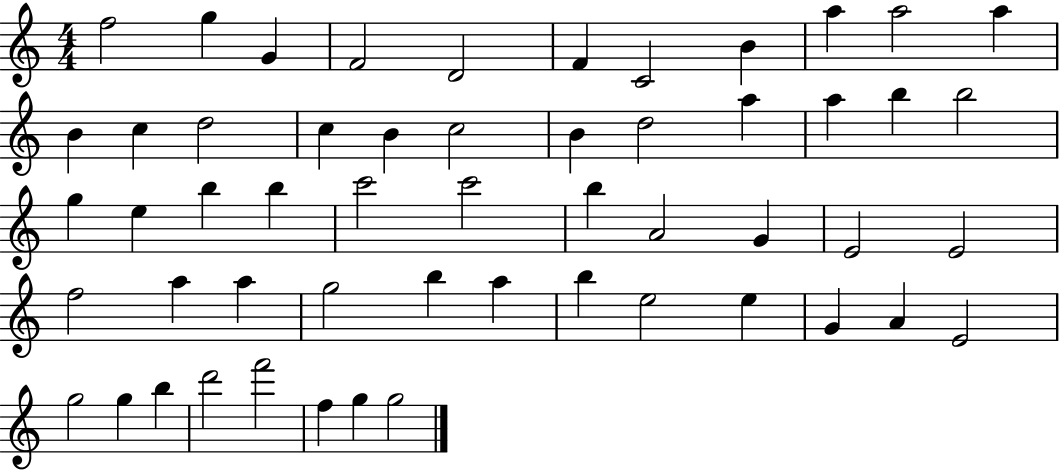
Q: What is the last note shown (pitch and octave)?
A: G5